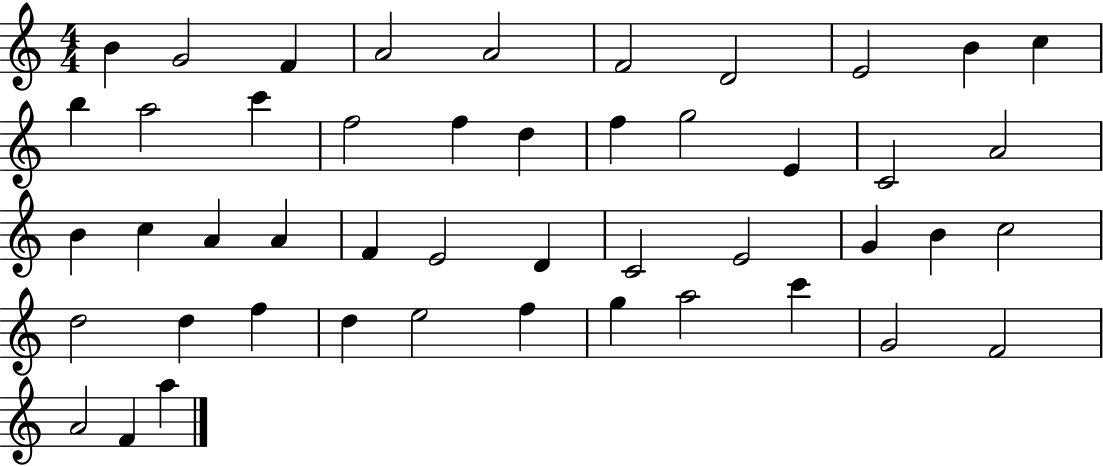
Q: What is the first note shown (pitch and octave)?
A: B4